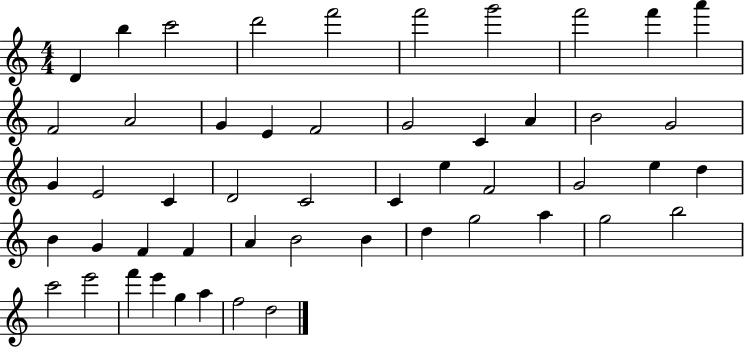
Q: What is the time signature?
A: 4/4